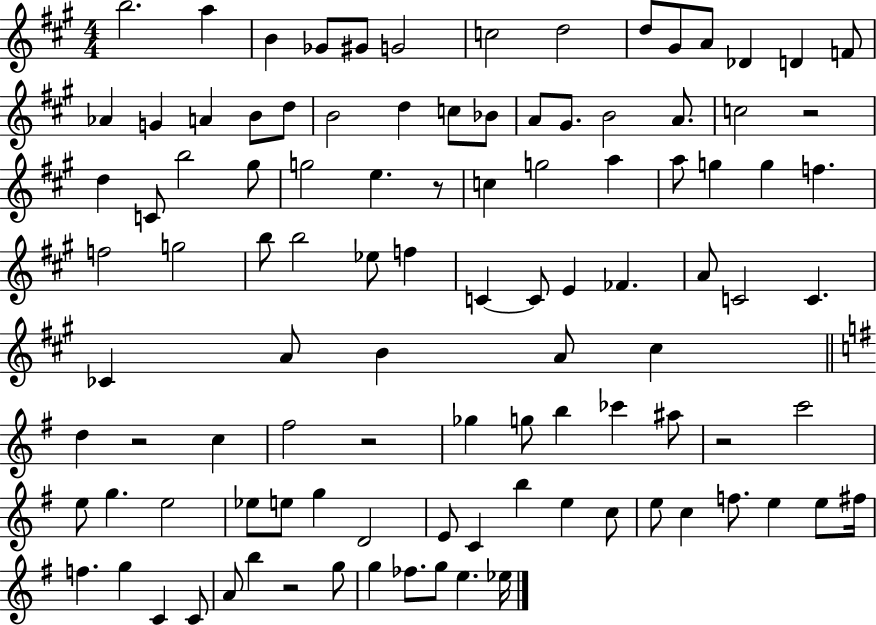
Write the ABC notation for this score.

X:1
T:
M:4/4
L:1/8
K:A
b6 a2 | B2 _G ^G =G4 | =c4 d4 | d G A _D2 =D2 =F |
_A2 =G2 =A2 B d | B4 d2 =c _B | A G3/2 B4 A3/2 | =c4 z4 |
d2 =C b4 g | =g4 e3 z | =c2 =g4 a2 | a =g2 =g2 =f3 |
=f4 =g4 | b b4 _e =f2 | =C2- =C E2 _F3 | A =C4 =C3 |
_C2 A B2 A ^c2 ||
K:G
d2 z4 c2 | f4 z4 | _g2 =g b2 _c'2 ^a | z4 c'4 |
e g3 e4 | _e =e g2 D4 | E C2 b2 e2 c | e c2 =f3/2 e2 e ^f/2 |
=f3 g2 C2 C | A b2 z4 g | g2 _f3/2 g e3 _e/2 |]